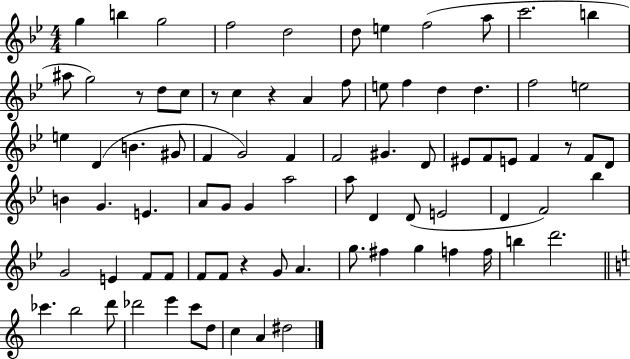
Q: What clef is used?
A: treble